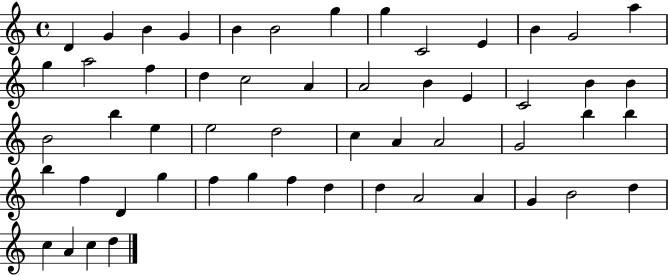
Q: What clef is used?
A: treble